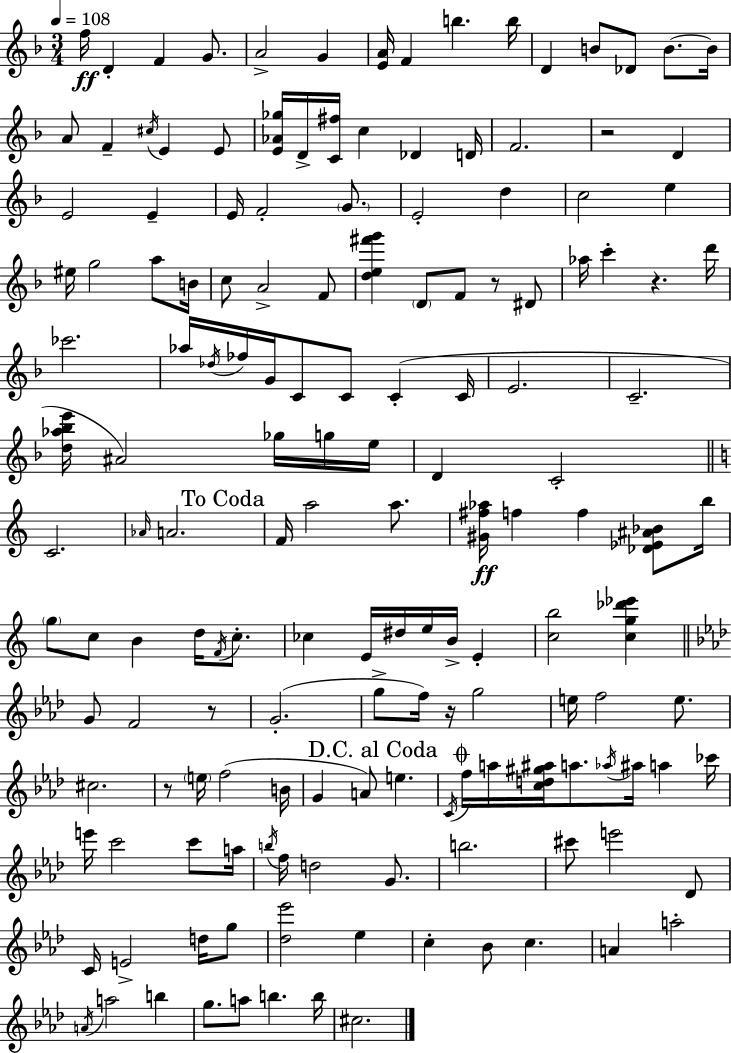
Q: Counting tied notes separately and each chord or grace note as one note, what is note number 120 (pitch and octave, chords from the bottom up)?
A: E6